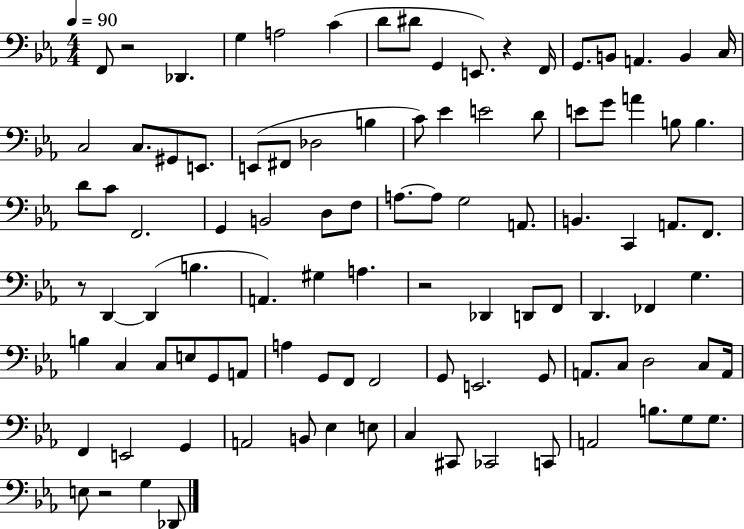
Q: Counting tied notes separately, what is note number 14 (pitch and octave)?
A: B2